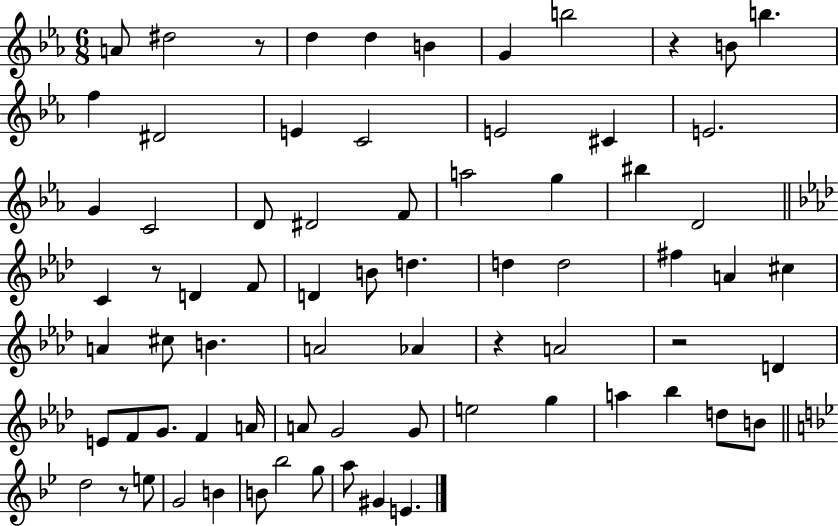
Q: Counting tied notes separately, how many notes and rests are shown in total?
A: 73